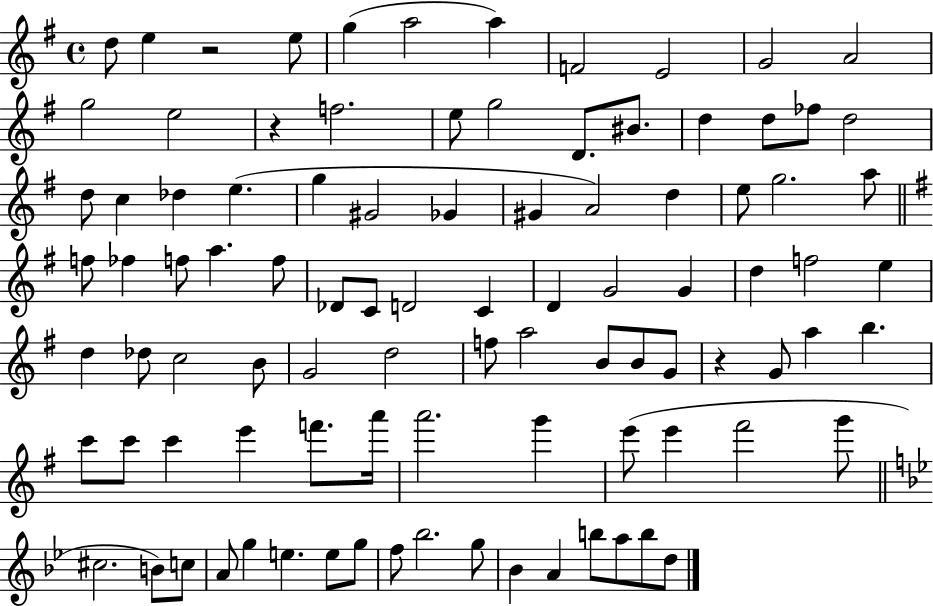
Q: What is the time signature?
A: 4/4